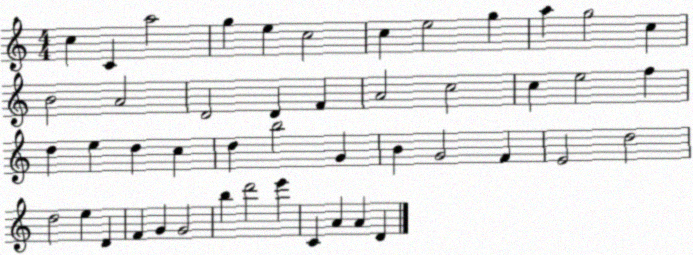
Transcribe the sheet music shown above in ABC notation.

X:1
T:
M:4/4
L:1/8
K:C
c2 C2 a4 | g2 e2 c4 | c2 e4 g2 | a2 g4 c2 |
B4 A4 | D4 D2 F2 | A4 c4 | c2 e4 f2 |
d2 e2 d2 c2 | d2 b4 G2 | B2 G4 F2 | E4 d4 |
d4 e2 D2 | F2 G2 G4 | b2 d'4 e'2 | C2 A2 A2 D2 |]